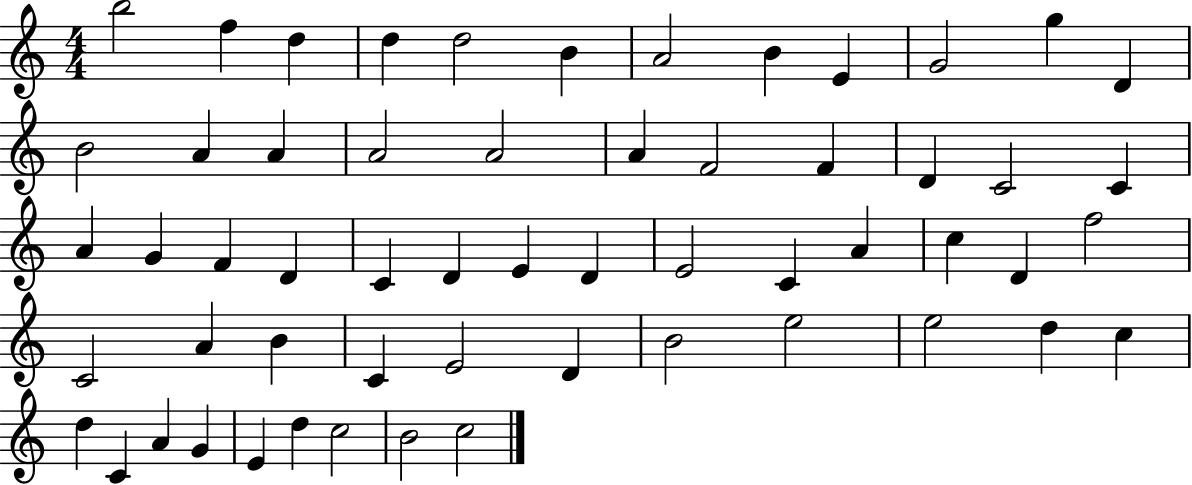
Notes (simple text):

B5/h F5/q D5/q D5/q D5/h B4/q A4/h B4/q E4/q G4/h G5/q D4/q B4/h A4/q A4/q A4/h A4/h A4/q F4/h F4/q D4/q C4/h C4/q A4/q G4/q F4/q D4/q C4/q D4/q E4/q D4/q E4/h C4/q A4/q C5/q D4/q F5/h C4/h A4/q B4/q C4/q E4/h D4/q B4/h E5/h E5/h D5/q C5/q D5/q C4/q A4/q G4/q E4/q D5/q C5/h B4/h C5/h